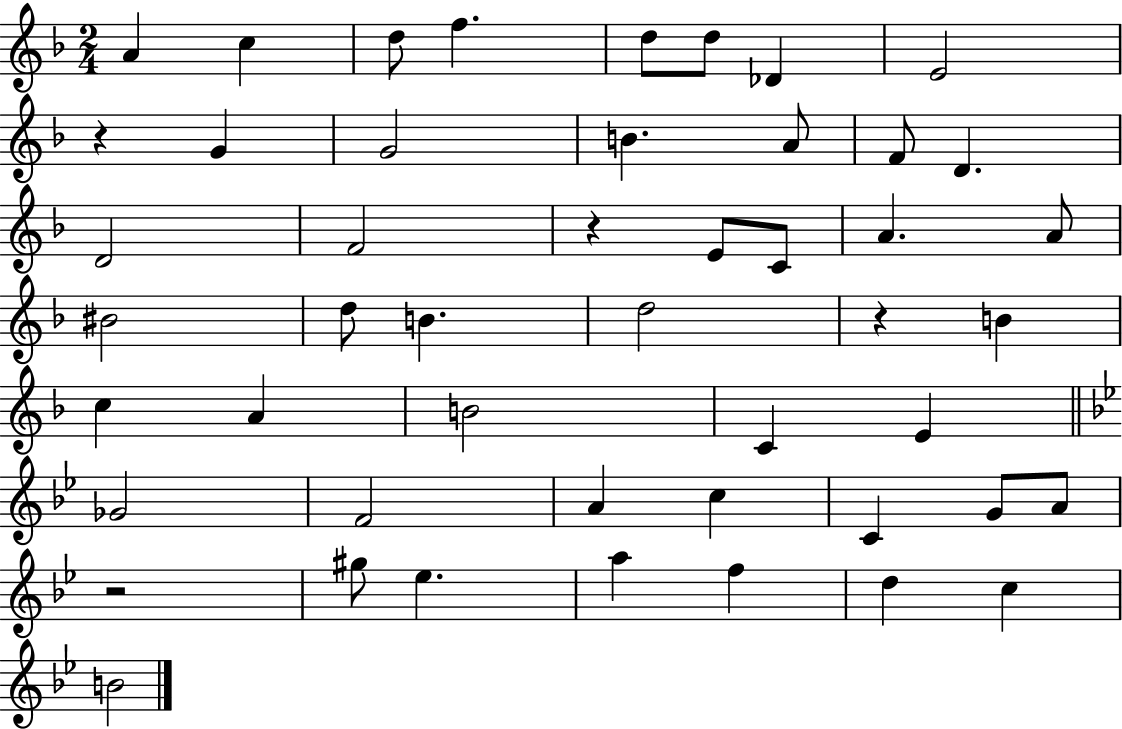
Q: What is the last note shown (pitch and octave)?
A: B4